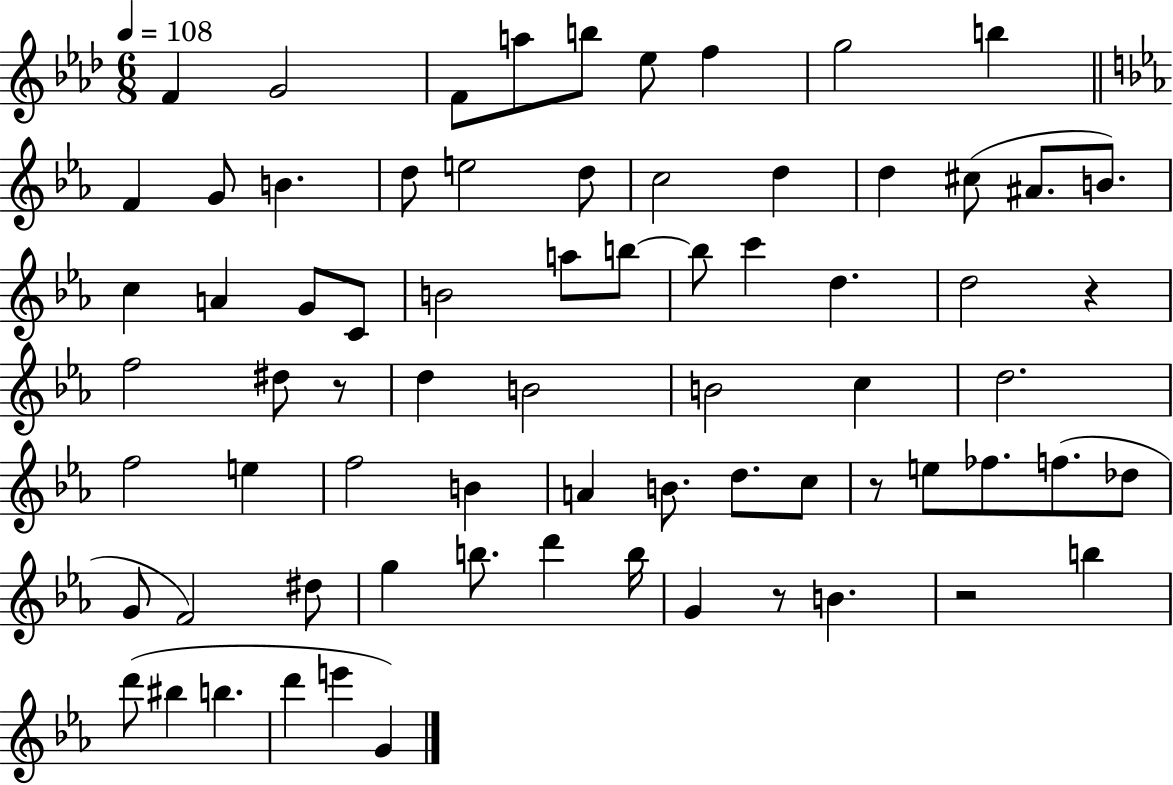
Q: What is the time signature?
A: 6/8